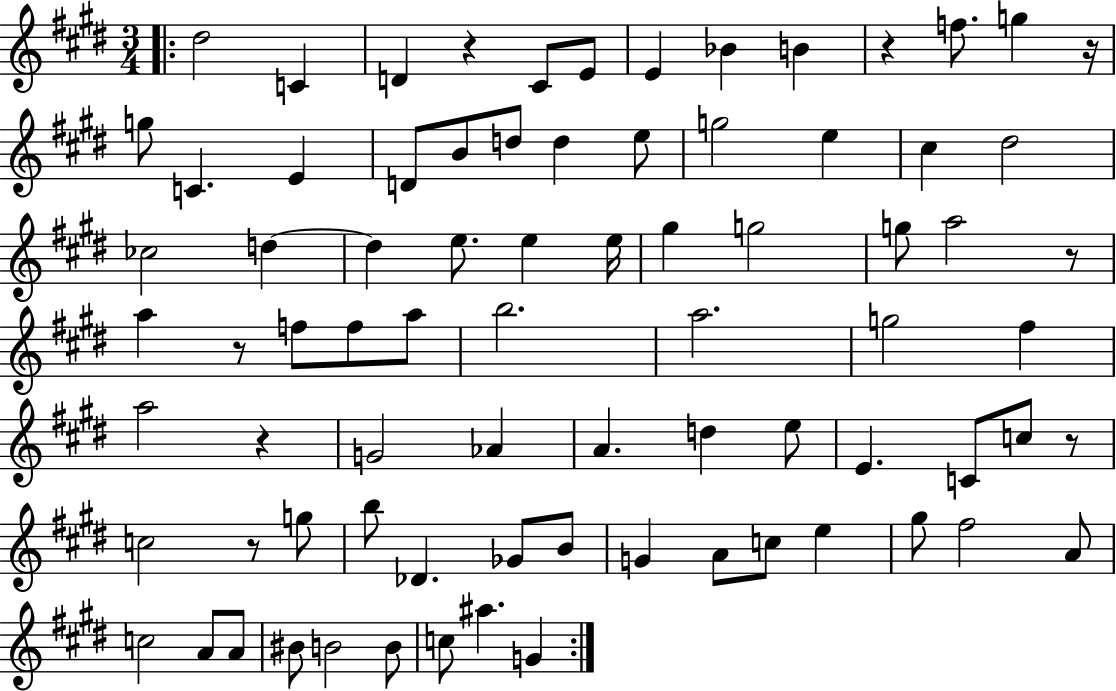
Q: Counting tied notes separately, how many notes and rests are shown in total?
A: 79